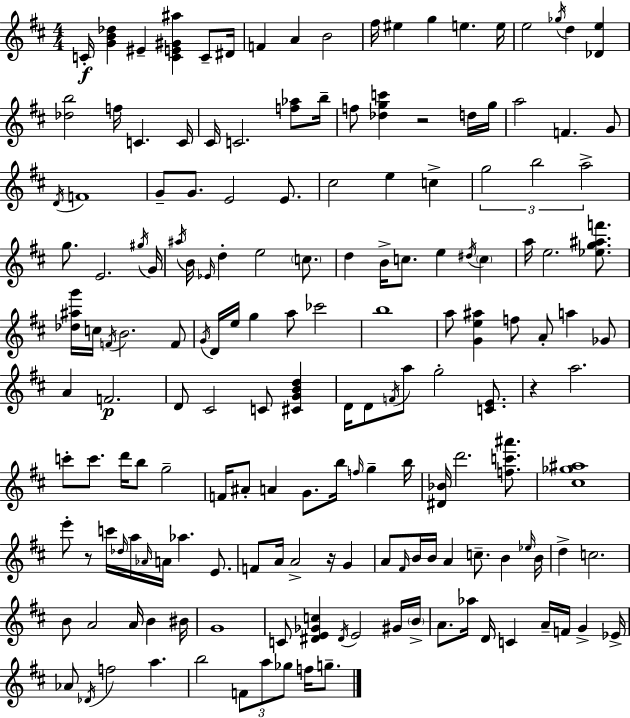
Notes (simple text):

C4/s [G4,B4,Db5]/q E#4/q [C4,E4,G#4,A#5]/q C4/e D#4/s F4/q A4/q B4/h F#5/s E#5/q G5/q E5/q. E5/s E5/h {Gb5/s} D5/q [Db4,E5]/q [Db5,B5]/h F5/s C4/q. C4/s C#4/s C4/h. [F5,Ab5]/e B5/s F5/e [Db5,G5,C6]/q R/h D5/s G5/s A5/h F4/q. G4/e {D4/s} F4/w G4/e G4/e. E4/h E4/e. C#5/h E5/q C5/q 3(G5/h B5/h A5/h) G5/e. E4/h. {G#5/s} G4/s {A#5/s} B4/s {Eb4/s} D5/q E5/h C5/e. D5/q B4/s C5/e. E5/q {D#5/s} C5/q A5/s E5/h. [Eb5,G5,A#5,F6]/e. [Db5,A#5,G6]/s C5/s {F4/s} B4/h. F4/e {G4/s} D4/s E5/s G5/q A5/e Cb6/h B5/w A5/e [G4,E5,A#5]/q F5/e A4/e A5/q Gb4/e A4/q F4/h. D4/e C#4/h C4/e [C#4,G4,B4,D5]/q D4/s D4/e {F4/s} A5/e G5/h [C4,E4]/e. R/q A5/h. C6/e C6/e. D6/s B5/e G5/h F4/s A#4/e A4/q G4/e. B5/s {F5/s} G5/q B5/s [D#4,Bb4]/s D6/h. [F5,C6,A#6]/e. [C#5,Gb5,A#5]/w E6/e R/e C6/s {Db5/s} A5/s {Ab4/s} A4/s Ab5/q. E4/e. F4/e A4/s A4/h R/s G4/q A4/e {F#4/s} B4/s B4/s A4/q C5/e. B4/q {Eb5/s} B4/s D5/q C5/h. B4/e A4/h A4/s B4/q B#4/s G4/w C4/e [D#4,E4,Gb4,C5]/q {D#4/s} E4/h G#4/s B4/s A4/e. Ab5/s D4/s C4/q A4/s F4/s G4/q Eb4/s Ab4/e {Db4/s} F5/h A5/q. B5/h 3(F4/e A5/e Gb5/e) F5/s G5/e.